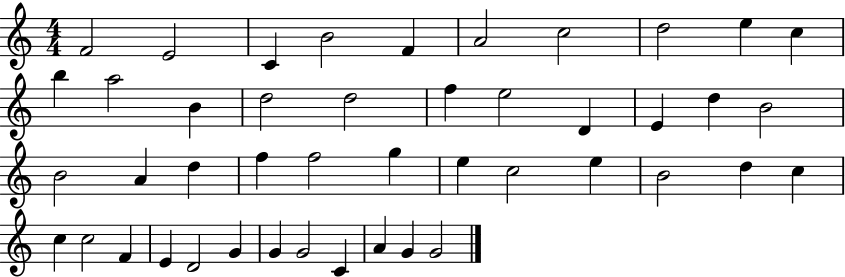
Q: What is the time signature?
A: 4/4